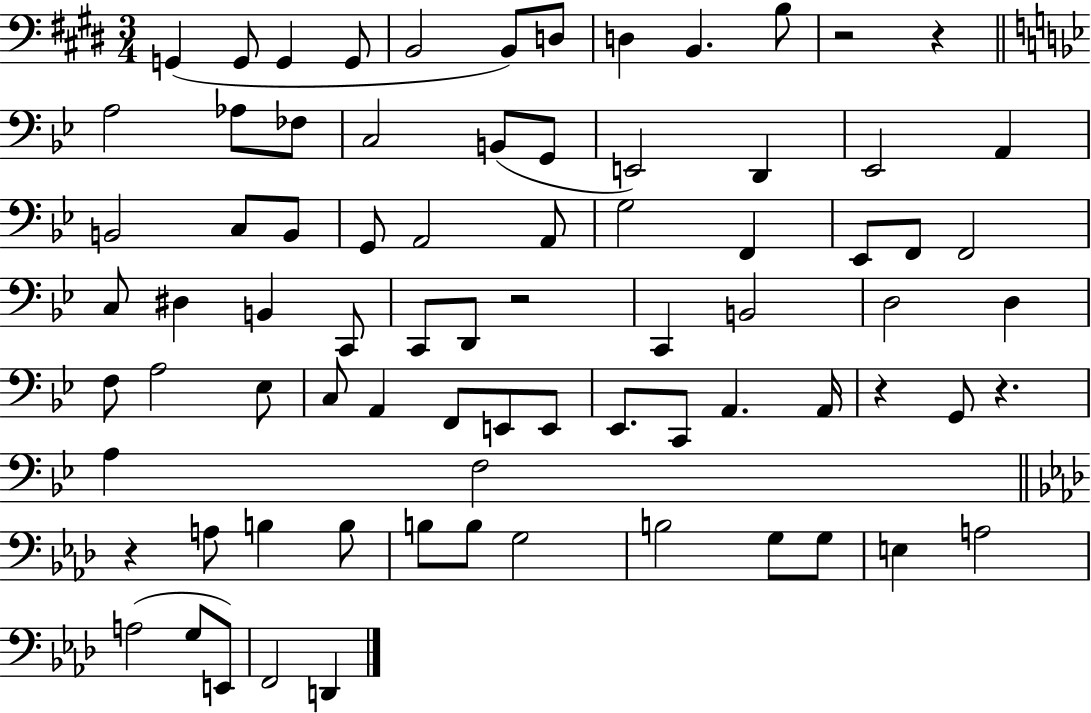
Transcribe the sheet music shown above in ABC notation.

X:1
T:
M:3/4
L:1/8
K:E clef=bass
(=G,,2 =G,, =G,,2 =G,, | B,,4 B,,) =D, | =D,2 B,,3 B, | z4 z2 ||
K:Bb clef=bass
A,4 _A, _F, | C,4 (=B,, G,, | =E,,4) D,,2 | E,,4 A,,2 |
=B,,4 C, =B,, | G,, A,,4 A,, | G,4 F,,2 | E,, F,, F,,4 |
C, ^D,2 =B,,2 C,, | C,, D,, z4 | C,,2 =B,,4 | D,4 D,2 |
F, A,4 E, | C, A,,2 F,, =E,, =E,, | E,,3/2 C,, A,,3 A,,/2 | z2 G,, z3 |
A,2 F,4 ||
K:Fm clef=bass
z2 =A, =B,2 =B, | =B, =B, G,4 | =B,4 G, G, | =E,2 =A,4 |
(=A,4 G, =E,,) | F,,4 =D,,2 |]